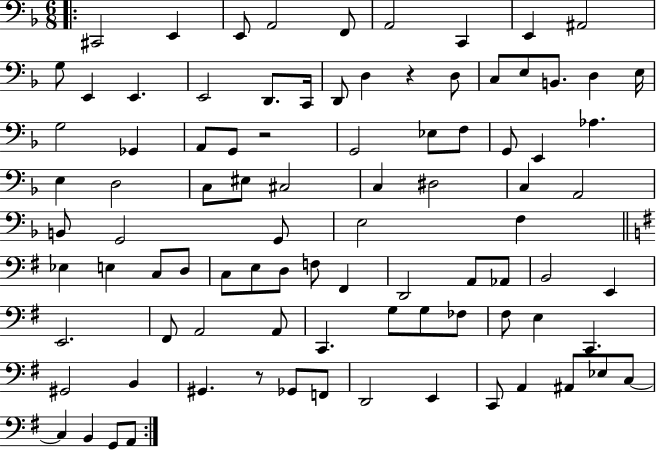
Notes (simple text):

C#2/h E2/q E2/e A2/h F2/e A2/h C2/q E2/q A#2/h G3/e E2/q E2/q. E2/h D2/e. C2/s D2/e D3/q R/q D3/e C3/e E3/e B2/e. D3/q E3/s G3/h Gb2/q A2/e G2/e R/h G2/h Eb3/e F3/e G2/e E2/q Ab3/q. E3/q D3/h C3/e E#3/e C#3/h C3/q D#3/h C3/q A2/h B2/e G2/h G2/e E3/h F3/q Eb3/q E3/q C3/e D3/e C3/e E3/e D3/e F3/e F#2/q D2/h A2/e Ab2/e B2/h E2/q E2/h. F#2/e A2/h A2/e C2/q. G3/e G3/e Fb3/e F#3/e E3/q C2/q. G#2/h B2/q G#2/q. R/e Gb2/e F2/e D2/h E2/q C2/e A2/q A#2/e Eb3/e C3/e C3/q B2/q G2/e A2/e